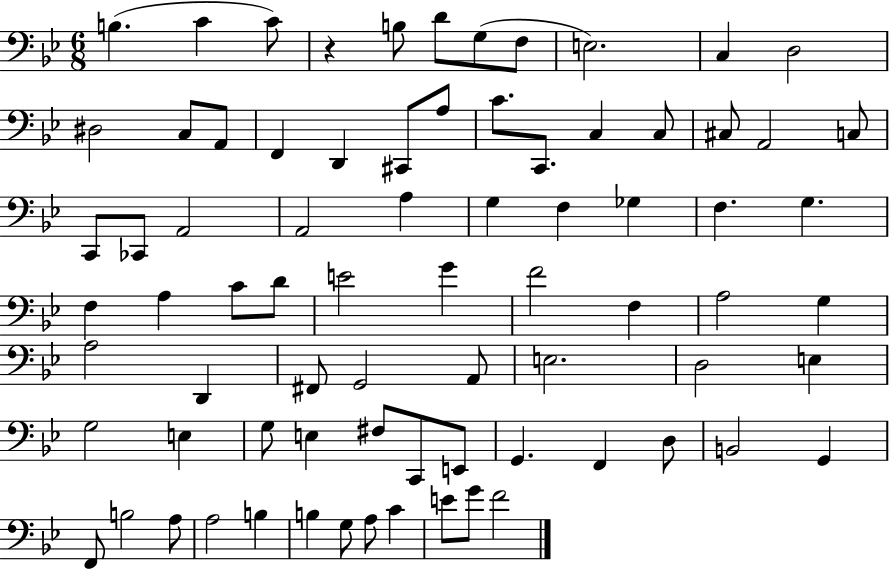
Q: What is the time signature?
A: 6/8